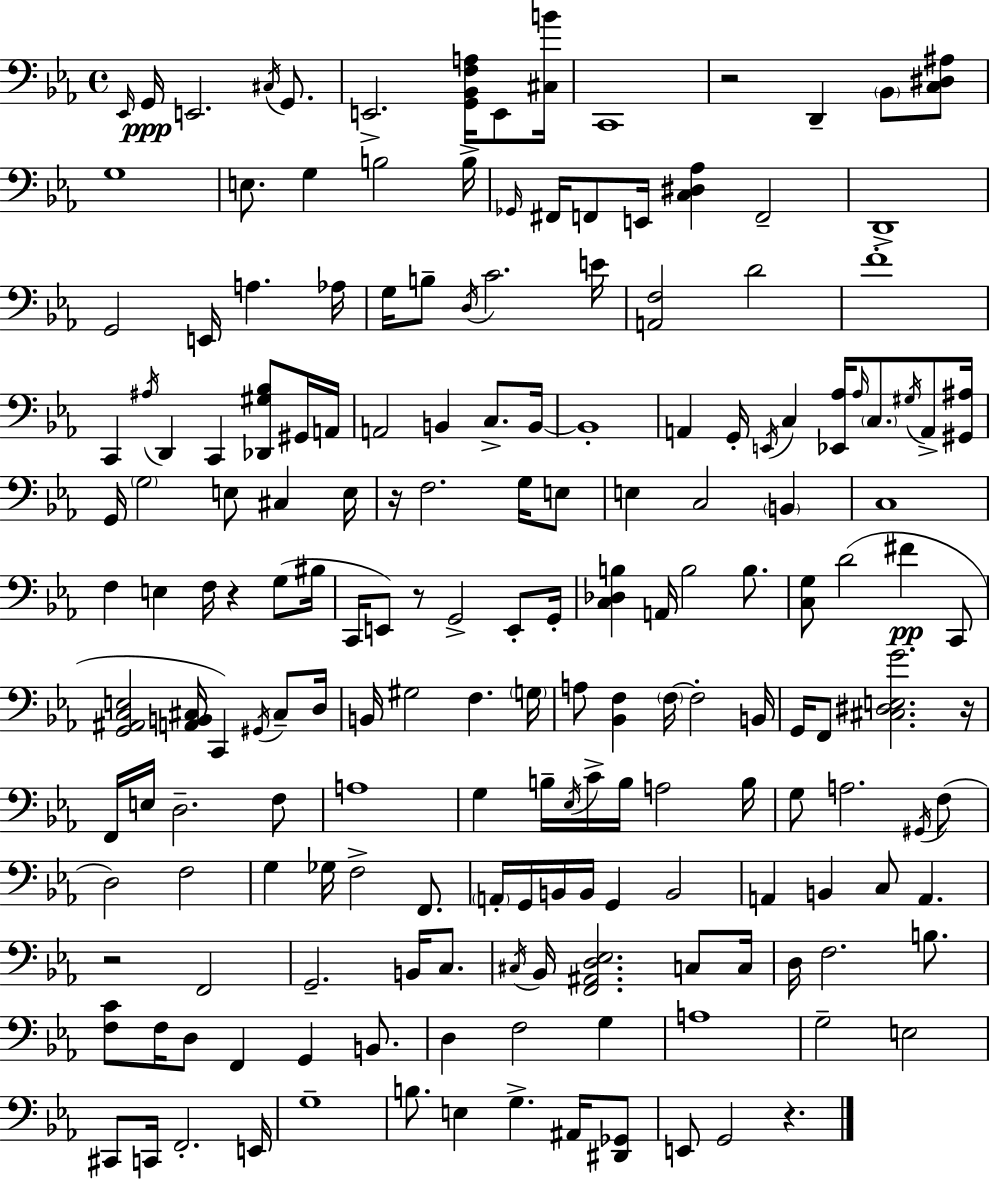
{Eb2/s} G2/s E2/h. {C#3/s} G2/e. E2/h. [G2,Bb2,F3,A3]/s E2/e [C#3,B4]/s C2/w R/h D2/q Bb2/e [C3,D#3,A#3]/e G3/w E3/e. G3/q B3/h B3/s {Gb2/s} F#2/s F2/e E2/s [C3,D#3,Ab3]/q F2/h D2/w G2/h E2/s A3/q. Ab3/s G3/s B3/e {D3/s} C4/h. E4/s [A2,F3]/h D4/h F4/w C2/q {A#3/s} D2/q C2/q [Db2,G#3,Bb3]/e G#2/s A2/s A2/h B2/q C3/e. B2/s B2/w A2/q G2/s {E2/s} C3/q [Eb2,Ab3]/s {Ab3/s} C3/e. {G#3/s} A2/e [G#2,A#3]/s G2/s G3/h E3/e C#3/q E3/s R/s F3/h. G3/s E3/e E3/q C3/h B2/q C3/w F3/q E3/q F3/s R/q G3/e B#3/s C2/s E2/e R/e G2/h E2/e G2/s [C3,Db3,B3]/q A2/s B3/h B3/e. [C3,G3]/e D4/h F#4/q C2/e [G2,A#2,C3,E3]/h [A2,B2,C#3]/s C2/q {G#2/s} C#3/e D3/s B2/s G#3/h F3/q. G3/s A3/e [Bb2,F3]/q F3/s F3/h B2/s G2/s F2/e [C#3,D#3,E3,G4]/h. R/s F2/s E3/s D3/h. F3/e A3/w G3/q B3/s {Eb3/s} C4/s B3/s A3/h B3/s G3/e A3/h. {G#2/s} F3/e D3/h F3/h G3/q Gb3/s F3/h F2/e. A2/s G2/s B2/s B2/s G2/q B2/h A2/q B2/q C3/e A2/q. R/h F2/h G2/h. B2/s C3/e. {C#3/s} Bb2/s [F2,A#2,D3,Eb3]/h. C3/e C3/s D3/s F3/h. B3/e. [F3,C4]/e F3/s D3/e F2/q G2/q B2/e. D3/q F3/h G3/q A3/w G3/h E3/h C#2/e C2/s F2/h. E2/s G3/w B3/e. E3/q G3/q. A#2/s [D#2,Gb2]/e E2/e G2/h R/q.